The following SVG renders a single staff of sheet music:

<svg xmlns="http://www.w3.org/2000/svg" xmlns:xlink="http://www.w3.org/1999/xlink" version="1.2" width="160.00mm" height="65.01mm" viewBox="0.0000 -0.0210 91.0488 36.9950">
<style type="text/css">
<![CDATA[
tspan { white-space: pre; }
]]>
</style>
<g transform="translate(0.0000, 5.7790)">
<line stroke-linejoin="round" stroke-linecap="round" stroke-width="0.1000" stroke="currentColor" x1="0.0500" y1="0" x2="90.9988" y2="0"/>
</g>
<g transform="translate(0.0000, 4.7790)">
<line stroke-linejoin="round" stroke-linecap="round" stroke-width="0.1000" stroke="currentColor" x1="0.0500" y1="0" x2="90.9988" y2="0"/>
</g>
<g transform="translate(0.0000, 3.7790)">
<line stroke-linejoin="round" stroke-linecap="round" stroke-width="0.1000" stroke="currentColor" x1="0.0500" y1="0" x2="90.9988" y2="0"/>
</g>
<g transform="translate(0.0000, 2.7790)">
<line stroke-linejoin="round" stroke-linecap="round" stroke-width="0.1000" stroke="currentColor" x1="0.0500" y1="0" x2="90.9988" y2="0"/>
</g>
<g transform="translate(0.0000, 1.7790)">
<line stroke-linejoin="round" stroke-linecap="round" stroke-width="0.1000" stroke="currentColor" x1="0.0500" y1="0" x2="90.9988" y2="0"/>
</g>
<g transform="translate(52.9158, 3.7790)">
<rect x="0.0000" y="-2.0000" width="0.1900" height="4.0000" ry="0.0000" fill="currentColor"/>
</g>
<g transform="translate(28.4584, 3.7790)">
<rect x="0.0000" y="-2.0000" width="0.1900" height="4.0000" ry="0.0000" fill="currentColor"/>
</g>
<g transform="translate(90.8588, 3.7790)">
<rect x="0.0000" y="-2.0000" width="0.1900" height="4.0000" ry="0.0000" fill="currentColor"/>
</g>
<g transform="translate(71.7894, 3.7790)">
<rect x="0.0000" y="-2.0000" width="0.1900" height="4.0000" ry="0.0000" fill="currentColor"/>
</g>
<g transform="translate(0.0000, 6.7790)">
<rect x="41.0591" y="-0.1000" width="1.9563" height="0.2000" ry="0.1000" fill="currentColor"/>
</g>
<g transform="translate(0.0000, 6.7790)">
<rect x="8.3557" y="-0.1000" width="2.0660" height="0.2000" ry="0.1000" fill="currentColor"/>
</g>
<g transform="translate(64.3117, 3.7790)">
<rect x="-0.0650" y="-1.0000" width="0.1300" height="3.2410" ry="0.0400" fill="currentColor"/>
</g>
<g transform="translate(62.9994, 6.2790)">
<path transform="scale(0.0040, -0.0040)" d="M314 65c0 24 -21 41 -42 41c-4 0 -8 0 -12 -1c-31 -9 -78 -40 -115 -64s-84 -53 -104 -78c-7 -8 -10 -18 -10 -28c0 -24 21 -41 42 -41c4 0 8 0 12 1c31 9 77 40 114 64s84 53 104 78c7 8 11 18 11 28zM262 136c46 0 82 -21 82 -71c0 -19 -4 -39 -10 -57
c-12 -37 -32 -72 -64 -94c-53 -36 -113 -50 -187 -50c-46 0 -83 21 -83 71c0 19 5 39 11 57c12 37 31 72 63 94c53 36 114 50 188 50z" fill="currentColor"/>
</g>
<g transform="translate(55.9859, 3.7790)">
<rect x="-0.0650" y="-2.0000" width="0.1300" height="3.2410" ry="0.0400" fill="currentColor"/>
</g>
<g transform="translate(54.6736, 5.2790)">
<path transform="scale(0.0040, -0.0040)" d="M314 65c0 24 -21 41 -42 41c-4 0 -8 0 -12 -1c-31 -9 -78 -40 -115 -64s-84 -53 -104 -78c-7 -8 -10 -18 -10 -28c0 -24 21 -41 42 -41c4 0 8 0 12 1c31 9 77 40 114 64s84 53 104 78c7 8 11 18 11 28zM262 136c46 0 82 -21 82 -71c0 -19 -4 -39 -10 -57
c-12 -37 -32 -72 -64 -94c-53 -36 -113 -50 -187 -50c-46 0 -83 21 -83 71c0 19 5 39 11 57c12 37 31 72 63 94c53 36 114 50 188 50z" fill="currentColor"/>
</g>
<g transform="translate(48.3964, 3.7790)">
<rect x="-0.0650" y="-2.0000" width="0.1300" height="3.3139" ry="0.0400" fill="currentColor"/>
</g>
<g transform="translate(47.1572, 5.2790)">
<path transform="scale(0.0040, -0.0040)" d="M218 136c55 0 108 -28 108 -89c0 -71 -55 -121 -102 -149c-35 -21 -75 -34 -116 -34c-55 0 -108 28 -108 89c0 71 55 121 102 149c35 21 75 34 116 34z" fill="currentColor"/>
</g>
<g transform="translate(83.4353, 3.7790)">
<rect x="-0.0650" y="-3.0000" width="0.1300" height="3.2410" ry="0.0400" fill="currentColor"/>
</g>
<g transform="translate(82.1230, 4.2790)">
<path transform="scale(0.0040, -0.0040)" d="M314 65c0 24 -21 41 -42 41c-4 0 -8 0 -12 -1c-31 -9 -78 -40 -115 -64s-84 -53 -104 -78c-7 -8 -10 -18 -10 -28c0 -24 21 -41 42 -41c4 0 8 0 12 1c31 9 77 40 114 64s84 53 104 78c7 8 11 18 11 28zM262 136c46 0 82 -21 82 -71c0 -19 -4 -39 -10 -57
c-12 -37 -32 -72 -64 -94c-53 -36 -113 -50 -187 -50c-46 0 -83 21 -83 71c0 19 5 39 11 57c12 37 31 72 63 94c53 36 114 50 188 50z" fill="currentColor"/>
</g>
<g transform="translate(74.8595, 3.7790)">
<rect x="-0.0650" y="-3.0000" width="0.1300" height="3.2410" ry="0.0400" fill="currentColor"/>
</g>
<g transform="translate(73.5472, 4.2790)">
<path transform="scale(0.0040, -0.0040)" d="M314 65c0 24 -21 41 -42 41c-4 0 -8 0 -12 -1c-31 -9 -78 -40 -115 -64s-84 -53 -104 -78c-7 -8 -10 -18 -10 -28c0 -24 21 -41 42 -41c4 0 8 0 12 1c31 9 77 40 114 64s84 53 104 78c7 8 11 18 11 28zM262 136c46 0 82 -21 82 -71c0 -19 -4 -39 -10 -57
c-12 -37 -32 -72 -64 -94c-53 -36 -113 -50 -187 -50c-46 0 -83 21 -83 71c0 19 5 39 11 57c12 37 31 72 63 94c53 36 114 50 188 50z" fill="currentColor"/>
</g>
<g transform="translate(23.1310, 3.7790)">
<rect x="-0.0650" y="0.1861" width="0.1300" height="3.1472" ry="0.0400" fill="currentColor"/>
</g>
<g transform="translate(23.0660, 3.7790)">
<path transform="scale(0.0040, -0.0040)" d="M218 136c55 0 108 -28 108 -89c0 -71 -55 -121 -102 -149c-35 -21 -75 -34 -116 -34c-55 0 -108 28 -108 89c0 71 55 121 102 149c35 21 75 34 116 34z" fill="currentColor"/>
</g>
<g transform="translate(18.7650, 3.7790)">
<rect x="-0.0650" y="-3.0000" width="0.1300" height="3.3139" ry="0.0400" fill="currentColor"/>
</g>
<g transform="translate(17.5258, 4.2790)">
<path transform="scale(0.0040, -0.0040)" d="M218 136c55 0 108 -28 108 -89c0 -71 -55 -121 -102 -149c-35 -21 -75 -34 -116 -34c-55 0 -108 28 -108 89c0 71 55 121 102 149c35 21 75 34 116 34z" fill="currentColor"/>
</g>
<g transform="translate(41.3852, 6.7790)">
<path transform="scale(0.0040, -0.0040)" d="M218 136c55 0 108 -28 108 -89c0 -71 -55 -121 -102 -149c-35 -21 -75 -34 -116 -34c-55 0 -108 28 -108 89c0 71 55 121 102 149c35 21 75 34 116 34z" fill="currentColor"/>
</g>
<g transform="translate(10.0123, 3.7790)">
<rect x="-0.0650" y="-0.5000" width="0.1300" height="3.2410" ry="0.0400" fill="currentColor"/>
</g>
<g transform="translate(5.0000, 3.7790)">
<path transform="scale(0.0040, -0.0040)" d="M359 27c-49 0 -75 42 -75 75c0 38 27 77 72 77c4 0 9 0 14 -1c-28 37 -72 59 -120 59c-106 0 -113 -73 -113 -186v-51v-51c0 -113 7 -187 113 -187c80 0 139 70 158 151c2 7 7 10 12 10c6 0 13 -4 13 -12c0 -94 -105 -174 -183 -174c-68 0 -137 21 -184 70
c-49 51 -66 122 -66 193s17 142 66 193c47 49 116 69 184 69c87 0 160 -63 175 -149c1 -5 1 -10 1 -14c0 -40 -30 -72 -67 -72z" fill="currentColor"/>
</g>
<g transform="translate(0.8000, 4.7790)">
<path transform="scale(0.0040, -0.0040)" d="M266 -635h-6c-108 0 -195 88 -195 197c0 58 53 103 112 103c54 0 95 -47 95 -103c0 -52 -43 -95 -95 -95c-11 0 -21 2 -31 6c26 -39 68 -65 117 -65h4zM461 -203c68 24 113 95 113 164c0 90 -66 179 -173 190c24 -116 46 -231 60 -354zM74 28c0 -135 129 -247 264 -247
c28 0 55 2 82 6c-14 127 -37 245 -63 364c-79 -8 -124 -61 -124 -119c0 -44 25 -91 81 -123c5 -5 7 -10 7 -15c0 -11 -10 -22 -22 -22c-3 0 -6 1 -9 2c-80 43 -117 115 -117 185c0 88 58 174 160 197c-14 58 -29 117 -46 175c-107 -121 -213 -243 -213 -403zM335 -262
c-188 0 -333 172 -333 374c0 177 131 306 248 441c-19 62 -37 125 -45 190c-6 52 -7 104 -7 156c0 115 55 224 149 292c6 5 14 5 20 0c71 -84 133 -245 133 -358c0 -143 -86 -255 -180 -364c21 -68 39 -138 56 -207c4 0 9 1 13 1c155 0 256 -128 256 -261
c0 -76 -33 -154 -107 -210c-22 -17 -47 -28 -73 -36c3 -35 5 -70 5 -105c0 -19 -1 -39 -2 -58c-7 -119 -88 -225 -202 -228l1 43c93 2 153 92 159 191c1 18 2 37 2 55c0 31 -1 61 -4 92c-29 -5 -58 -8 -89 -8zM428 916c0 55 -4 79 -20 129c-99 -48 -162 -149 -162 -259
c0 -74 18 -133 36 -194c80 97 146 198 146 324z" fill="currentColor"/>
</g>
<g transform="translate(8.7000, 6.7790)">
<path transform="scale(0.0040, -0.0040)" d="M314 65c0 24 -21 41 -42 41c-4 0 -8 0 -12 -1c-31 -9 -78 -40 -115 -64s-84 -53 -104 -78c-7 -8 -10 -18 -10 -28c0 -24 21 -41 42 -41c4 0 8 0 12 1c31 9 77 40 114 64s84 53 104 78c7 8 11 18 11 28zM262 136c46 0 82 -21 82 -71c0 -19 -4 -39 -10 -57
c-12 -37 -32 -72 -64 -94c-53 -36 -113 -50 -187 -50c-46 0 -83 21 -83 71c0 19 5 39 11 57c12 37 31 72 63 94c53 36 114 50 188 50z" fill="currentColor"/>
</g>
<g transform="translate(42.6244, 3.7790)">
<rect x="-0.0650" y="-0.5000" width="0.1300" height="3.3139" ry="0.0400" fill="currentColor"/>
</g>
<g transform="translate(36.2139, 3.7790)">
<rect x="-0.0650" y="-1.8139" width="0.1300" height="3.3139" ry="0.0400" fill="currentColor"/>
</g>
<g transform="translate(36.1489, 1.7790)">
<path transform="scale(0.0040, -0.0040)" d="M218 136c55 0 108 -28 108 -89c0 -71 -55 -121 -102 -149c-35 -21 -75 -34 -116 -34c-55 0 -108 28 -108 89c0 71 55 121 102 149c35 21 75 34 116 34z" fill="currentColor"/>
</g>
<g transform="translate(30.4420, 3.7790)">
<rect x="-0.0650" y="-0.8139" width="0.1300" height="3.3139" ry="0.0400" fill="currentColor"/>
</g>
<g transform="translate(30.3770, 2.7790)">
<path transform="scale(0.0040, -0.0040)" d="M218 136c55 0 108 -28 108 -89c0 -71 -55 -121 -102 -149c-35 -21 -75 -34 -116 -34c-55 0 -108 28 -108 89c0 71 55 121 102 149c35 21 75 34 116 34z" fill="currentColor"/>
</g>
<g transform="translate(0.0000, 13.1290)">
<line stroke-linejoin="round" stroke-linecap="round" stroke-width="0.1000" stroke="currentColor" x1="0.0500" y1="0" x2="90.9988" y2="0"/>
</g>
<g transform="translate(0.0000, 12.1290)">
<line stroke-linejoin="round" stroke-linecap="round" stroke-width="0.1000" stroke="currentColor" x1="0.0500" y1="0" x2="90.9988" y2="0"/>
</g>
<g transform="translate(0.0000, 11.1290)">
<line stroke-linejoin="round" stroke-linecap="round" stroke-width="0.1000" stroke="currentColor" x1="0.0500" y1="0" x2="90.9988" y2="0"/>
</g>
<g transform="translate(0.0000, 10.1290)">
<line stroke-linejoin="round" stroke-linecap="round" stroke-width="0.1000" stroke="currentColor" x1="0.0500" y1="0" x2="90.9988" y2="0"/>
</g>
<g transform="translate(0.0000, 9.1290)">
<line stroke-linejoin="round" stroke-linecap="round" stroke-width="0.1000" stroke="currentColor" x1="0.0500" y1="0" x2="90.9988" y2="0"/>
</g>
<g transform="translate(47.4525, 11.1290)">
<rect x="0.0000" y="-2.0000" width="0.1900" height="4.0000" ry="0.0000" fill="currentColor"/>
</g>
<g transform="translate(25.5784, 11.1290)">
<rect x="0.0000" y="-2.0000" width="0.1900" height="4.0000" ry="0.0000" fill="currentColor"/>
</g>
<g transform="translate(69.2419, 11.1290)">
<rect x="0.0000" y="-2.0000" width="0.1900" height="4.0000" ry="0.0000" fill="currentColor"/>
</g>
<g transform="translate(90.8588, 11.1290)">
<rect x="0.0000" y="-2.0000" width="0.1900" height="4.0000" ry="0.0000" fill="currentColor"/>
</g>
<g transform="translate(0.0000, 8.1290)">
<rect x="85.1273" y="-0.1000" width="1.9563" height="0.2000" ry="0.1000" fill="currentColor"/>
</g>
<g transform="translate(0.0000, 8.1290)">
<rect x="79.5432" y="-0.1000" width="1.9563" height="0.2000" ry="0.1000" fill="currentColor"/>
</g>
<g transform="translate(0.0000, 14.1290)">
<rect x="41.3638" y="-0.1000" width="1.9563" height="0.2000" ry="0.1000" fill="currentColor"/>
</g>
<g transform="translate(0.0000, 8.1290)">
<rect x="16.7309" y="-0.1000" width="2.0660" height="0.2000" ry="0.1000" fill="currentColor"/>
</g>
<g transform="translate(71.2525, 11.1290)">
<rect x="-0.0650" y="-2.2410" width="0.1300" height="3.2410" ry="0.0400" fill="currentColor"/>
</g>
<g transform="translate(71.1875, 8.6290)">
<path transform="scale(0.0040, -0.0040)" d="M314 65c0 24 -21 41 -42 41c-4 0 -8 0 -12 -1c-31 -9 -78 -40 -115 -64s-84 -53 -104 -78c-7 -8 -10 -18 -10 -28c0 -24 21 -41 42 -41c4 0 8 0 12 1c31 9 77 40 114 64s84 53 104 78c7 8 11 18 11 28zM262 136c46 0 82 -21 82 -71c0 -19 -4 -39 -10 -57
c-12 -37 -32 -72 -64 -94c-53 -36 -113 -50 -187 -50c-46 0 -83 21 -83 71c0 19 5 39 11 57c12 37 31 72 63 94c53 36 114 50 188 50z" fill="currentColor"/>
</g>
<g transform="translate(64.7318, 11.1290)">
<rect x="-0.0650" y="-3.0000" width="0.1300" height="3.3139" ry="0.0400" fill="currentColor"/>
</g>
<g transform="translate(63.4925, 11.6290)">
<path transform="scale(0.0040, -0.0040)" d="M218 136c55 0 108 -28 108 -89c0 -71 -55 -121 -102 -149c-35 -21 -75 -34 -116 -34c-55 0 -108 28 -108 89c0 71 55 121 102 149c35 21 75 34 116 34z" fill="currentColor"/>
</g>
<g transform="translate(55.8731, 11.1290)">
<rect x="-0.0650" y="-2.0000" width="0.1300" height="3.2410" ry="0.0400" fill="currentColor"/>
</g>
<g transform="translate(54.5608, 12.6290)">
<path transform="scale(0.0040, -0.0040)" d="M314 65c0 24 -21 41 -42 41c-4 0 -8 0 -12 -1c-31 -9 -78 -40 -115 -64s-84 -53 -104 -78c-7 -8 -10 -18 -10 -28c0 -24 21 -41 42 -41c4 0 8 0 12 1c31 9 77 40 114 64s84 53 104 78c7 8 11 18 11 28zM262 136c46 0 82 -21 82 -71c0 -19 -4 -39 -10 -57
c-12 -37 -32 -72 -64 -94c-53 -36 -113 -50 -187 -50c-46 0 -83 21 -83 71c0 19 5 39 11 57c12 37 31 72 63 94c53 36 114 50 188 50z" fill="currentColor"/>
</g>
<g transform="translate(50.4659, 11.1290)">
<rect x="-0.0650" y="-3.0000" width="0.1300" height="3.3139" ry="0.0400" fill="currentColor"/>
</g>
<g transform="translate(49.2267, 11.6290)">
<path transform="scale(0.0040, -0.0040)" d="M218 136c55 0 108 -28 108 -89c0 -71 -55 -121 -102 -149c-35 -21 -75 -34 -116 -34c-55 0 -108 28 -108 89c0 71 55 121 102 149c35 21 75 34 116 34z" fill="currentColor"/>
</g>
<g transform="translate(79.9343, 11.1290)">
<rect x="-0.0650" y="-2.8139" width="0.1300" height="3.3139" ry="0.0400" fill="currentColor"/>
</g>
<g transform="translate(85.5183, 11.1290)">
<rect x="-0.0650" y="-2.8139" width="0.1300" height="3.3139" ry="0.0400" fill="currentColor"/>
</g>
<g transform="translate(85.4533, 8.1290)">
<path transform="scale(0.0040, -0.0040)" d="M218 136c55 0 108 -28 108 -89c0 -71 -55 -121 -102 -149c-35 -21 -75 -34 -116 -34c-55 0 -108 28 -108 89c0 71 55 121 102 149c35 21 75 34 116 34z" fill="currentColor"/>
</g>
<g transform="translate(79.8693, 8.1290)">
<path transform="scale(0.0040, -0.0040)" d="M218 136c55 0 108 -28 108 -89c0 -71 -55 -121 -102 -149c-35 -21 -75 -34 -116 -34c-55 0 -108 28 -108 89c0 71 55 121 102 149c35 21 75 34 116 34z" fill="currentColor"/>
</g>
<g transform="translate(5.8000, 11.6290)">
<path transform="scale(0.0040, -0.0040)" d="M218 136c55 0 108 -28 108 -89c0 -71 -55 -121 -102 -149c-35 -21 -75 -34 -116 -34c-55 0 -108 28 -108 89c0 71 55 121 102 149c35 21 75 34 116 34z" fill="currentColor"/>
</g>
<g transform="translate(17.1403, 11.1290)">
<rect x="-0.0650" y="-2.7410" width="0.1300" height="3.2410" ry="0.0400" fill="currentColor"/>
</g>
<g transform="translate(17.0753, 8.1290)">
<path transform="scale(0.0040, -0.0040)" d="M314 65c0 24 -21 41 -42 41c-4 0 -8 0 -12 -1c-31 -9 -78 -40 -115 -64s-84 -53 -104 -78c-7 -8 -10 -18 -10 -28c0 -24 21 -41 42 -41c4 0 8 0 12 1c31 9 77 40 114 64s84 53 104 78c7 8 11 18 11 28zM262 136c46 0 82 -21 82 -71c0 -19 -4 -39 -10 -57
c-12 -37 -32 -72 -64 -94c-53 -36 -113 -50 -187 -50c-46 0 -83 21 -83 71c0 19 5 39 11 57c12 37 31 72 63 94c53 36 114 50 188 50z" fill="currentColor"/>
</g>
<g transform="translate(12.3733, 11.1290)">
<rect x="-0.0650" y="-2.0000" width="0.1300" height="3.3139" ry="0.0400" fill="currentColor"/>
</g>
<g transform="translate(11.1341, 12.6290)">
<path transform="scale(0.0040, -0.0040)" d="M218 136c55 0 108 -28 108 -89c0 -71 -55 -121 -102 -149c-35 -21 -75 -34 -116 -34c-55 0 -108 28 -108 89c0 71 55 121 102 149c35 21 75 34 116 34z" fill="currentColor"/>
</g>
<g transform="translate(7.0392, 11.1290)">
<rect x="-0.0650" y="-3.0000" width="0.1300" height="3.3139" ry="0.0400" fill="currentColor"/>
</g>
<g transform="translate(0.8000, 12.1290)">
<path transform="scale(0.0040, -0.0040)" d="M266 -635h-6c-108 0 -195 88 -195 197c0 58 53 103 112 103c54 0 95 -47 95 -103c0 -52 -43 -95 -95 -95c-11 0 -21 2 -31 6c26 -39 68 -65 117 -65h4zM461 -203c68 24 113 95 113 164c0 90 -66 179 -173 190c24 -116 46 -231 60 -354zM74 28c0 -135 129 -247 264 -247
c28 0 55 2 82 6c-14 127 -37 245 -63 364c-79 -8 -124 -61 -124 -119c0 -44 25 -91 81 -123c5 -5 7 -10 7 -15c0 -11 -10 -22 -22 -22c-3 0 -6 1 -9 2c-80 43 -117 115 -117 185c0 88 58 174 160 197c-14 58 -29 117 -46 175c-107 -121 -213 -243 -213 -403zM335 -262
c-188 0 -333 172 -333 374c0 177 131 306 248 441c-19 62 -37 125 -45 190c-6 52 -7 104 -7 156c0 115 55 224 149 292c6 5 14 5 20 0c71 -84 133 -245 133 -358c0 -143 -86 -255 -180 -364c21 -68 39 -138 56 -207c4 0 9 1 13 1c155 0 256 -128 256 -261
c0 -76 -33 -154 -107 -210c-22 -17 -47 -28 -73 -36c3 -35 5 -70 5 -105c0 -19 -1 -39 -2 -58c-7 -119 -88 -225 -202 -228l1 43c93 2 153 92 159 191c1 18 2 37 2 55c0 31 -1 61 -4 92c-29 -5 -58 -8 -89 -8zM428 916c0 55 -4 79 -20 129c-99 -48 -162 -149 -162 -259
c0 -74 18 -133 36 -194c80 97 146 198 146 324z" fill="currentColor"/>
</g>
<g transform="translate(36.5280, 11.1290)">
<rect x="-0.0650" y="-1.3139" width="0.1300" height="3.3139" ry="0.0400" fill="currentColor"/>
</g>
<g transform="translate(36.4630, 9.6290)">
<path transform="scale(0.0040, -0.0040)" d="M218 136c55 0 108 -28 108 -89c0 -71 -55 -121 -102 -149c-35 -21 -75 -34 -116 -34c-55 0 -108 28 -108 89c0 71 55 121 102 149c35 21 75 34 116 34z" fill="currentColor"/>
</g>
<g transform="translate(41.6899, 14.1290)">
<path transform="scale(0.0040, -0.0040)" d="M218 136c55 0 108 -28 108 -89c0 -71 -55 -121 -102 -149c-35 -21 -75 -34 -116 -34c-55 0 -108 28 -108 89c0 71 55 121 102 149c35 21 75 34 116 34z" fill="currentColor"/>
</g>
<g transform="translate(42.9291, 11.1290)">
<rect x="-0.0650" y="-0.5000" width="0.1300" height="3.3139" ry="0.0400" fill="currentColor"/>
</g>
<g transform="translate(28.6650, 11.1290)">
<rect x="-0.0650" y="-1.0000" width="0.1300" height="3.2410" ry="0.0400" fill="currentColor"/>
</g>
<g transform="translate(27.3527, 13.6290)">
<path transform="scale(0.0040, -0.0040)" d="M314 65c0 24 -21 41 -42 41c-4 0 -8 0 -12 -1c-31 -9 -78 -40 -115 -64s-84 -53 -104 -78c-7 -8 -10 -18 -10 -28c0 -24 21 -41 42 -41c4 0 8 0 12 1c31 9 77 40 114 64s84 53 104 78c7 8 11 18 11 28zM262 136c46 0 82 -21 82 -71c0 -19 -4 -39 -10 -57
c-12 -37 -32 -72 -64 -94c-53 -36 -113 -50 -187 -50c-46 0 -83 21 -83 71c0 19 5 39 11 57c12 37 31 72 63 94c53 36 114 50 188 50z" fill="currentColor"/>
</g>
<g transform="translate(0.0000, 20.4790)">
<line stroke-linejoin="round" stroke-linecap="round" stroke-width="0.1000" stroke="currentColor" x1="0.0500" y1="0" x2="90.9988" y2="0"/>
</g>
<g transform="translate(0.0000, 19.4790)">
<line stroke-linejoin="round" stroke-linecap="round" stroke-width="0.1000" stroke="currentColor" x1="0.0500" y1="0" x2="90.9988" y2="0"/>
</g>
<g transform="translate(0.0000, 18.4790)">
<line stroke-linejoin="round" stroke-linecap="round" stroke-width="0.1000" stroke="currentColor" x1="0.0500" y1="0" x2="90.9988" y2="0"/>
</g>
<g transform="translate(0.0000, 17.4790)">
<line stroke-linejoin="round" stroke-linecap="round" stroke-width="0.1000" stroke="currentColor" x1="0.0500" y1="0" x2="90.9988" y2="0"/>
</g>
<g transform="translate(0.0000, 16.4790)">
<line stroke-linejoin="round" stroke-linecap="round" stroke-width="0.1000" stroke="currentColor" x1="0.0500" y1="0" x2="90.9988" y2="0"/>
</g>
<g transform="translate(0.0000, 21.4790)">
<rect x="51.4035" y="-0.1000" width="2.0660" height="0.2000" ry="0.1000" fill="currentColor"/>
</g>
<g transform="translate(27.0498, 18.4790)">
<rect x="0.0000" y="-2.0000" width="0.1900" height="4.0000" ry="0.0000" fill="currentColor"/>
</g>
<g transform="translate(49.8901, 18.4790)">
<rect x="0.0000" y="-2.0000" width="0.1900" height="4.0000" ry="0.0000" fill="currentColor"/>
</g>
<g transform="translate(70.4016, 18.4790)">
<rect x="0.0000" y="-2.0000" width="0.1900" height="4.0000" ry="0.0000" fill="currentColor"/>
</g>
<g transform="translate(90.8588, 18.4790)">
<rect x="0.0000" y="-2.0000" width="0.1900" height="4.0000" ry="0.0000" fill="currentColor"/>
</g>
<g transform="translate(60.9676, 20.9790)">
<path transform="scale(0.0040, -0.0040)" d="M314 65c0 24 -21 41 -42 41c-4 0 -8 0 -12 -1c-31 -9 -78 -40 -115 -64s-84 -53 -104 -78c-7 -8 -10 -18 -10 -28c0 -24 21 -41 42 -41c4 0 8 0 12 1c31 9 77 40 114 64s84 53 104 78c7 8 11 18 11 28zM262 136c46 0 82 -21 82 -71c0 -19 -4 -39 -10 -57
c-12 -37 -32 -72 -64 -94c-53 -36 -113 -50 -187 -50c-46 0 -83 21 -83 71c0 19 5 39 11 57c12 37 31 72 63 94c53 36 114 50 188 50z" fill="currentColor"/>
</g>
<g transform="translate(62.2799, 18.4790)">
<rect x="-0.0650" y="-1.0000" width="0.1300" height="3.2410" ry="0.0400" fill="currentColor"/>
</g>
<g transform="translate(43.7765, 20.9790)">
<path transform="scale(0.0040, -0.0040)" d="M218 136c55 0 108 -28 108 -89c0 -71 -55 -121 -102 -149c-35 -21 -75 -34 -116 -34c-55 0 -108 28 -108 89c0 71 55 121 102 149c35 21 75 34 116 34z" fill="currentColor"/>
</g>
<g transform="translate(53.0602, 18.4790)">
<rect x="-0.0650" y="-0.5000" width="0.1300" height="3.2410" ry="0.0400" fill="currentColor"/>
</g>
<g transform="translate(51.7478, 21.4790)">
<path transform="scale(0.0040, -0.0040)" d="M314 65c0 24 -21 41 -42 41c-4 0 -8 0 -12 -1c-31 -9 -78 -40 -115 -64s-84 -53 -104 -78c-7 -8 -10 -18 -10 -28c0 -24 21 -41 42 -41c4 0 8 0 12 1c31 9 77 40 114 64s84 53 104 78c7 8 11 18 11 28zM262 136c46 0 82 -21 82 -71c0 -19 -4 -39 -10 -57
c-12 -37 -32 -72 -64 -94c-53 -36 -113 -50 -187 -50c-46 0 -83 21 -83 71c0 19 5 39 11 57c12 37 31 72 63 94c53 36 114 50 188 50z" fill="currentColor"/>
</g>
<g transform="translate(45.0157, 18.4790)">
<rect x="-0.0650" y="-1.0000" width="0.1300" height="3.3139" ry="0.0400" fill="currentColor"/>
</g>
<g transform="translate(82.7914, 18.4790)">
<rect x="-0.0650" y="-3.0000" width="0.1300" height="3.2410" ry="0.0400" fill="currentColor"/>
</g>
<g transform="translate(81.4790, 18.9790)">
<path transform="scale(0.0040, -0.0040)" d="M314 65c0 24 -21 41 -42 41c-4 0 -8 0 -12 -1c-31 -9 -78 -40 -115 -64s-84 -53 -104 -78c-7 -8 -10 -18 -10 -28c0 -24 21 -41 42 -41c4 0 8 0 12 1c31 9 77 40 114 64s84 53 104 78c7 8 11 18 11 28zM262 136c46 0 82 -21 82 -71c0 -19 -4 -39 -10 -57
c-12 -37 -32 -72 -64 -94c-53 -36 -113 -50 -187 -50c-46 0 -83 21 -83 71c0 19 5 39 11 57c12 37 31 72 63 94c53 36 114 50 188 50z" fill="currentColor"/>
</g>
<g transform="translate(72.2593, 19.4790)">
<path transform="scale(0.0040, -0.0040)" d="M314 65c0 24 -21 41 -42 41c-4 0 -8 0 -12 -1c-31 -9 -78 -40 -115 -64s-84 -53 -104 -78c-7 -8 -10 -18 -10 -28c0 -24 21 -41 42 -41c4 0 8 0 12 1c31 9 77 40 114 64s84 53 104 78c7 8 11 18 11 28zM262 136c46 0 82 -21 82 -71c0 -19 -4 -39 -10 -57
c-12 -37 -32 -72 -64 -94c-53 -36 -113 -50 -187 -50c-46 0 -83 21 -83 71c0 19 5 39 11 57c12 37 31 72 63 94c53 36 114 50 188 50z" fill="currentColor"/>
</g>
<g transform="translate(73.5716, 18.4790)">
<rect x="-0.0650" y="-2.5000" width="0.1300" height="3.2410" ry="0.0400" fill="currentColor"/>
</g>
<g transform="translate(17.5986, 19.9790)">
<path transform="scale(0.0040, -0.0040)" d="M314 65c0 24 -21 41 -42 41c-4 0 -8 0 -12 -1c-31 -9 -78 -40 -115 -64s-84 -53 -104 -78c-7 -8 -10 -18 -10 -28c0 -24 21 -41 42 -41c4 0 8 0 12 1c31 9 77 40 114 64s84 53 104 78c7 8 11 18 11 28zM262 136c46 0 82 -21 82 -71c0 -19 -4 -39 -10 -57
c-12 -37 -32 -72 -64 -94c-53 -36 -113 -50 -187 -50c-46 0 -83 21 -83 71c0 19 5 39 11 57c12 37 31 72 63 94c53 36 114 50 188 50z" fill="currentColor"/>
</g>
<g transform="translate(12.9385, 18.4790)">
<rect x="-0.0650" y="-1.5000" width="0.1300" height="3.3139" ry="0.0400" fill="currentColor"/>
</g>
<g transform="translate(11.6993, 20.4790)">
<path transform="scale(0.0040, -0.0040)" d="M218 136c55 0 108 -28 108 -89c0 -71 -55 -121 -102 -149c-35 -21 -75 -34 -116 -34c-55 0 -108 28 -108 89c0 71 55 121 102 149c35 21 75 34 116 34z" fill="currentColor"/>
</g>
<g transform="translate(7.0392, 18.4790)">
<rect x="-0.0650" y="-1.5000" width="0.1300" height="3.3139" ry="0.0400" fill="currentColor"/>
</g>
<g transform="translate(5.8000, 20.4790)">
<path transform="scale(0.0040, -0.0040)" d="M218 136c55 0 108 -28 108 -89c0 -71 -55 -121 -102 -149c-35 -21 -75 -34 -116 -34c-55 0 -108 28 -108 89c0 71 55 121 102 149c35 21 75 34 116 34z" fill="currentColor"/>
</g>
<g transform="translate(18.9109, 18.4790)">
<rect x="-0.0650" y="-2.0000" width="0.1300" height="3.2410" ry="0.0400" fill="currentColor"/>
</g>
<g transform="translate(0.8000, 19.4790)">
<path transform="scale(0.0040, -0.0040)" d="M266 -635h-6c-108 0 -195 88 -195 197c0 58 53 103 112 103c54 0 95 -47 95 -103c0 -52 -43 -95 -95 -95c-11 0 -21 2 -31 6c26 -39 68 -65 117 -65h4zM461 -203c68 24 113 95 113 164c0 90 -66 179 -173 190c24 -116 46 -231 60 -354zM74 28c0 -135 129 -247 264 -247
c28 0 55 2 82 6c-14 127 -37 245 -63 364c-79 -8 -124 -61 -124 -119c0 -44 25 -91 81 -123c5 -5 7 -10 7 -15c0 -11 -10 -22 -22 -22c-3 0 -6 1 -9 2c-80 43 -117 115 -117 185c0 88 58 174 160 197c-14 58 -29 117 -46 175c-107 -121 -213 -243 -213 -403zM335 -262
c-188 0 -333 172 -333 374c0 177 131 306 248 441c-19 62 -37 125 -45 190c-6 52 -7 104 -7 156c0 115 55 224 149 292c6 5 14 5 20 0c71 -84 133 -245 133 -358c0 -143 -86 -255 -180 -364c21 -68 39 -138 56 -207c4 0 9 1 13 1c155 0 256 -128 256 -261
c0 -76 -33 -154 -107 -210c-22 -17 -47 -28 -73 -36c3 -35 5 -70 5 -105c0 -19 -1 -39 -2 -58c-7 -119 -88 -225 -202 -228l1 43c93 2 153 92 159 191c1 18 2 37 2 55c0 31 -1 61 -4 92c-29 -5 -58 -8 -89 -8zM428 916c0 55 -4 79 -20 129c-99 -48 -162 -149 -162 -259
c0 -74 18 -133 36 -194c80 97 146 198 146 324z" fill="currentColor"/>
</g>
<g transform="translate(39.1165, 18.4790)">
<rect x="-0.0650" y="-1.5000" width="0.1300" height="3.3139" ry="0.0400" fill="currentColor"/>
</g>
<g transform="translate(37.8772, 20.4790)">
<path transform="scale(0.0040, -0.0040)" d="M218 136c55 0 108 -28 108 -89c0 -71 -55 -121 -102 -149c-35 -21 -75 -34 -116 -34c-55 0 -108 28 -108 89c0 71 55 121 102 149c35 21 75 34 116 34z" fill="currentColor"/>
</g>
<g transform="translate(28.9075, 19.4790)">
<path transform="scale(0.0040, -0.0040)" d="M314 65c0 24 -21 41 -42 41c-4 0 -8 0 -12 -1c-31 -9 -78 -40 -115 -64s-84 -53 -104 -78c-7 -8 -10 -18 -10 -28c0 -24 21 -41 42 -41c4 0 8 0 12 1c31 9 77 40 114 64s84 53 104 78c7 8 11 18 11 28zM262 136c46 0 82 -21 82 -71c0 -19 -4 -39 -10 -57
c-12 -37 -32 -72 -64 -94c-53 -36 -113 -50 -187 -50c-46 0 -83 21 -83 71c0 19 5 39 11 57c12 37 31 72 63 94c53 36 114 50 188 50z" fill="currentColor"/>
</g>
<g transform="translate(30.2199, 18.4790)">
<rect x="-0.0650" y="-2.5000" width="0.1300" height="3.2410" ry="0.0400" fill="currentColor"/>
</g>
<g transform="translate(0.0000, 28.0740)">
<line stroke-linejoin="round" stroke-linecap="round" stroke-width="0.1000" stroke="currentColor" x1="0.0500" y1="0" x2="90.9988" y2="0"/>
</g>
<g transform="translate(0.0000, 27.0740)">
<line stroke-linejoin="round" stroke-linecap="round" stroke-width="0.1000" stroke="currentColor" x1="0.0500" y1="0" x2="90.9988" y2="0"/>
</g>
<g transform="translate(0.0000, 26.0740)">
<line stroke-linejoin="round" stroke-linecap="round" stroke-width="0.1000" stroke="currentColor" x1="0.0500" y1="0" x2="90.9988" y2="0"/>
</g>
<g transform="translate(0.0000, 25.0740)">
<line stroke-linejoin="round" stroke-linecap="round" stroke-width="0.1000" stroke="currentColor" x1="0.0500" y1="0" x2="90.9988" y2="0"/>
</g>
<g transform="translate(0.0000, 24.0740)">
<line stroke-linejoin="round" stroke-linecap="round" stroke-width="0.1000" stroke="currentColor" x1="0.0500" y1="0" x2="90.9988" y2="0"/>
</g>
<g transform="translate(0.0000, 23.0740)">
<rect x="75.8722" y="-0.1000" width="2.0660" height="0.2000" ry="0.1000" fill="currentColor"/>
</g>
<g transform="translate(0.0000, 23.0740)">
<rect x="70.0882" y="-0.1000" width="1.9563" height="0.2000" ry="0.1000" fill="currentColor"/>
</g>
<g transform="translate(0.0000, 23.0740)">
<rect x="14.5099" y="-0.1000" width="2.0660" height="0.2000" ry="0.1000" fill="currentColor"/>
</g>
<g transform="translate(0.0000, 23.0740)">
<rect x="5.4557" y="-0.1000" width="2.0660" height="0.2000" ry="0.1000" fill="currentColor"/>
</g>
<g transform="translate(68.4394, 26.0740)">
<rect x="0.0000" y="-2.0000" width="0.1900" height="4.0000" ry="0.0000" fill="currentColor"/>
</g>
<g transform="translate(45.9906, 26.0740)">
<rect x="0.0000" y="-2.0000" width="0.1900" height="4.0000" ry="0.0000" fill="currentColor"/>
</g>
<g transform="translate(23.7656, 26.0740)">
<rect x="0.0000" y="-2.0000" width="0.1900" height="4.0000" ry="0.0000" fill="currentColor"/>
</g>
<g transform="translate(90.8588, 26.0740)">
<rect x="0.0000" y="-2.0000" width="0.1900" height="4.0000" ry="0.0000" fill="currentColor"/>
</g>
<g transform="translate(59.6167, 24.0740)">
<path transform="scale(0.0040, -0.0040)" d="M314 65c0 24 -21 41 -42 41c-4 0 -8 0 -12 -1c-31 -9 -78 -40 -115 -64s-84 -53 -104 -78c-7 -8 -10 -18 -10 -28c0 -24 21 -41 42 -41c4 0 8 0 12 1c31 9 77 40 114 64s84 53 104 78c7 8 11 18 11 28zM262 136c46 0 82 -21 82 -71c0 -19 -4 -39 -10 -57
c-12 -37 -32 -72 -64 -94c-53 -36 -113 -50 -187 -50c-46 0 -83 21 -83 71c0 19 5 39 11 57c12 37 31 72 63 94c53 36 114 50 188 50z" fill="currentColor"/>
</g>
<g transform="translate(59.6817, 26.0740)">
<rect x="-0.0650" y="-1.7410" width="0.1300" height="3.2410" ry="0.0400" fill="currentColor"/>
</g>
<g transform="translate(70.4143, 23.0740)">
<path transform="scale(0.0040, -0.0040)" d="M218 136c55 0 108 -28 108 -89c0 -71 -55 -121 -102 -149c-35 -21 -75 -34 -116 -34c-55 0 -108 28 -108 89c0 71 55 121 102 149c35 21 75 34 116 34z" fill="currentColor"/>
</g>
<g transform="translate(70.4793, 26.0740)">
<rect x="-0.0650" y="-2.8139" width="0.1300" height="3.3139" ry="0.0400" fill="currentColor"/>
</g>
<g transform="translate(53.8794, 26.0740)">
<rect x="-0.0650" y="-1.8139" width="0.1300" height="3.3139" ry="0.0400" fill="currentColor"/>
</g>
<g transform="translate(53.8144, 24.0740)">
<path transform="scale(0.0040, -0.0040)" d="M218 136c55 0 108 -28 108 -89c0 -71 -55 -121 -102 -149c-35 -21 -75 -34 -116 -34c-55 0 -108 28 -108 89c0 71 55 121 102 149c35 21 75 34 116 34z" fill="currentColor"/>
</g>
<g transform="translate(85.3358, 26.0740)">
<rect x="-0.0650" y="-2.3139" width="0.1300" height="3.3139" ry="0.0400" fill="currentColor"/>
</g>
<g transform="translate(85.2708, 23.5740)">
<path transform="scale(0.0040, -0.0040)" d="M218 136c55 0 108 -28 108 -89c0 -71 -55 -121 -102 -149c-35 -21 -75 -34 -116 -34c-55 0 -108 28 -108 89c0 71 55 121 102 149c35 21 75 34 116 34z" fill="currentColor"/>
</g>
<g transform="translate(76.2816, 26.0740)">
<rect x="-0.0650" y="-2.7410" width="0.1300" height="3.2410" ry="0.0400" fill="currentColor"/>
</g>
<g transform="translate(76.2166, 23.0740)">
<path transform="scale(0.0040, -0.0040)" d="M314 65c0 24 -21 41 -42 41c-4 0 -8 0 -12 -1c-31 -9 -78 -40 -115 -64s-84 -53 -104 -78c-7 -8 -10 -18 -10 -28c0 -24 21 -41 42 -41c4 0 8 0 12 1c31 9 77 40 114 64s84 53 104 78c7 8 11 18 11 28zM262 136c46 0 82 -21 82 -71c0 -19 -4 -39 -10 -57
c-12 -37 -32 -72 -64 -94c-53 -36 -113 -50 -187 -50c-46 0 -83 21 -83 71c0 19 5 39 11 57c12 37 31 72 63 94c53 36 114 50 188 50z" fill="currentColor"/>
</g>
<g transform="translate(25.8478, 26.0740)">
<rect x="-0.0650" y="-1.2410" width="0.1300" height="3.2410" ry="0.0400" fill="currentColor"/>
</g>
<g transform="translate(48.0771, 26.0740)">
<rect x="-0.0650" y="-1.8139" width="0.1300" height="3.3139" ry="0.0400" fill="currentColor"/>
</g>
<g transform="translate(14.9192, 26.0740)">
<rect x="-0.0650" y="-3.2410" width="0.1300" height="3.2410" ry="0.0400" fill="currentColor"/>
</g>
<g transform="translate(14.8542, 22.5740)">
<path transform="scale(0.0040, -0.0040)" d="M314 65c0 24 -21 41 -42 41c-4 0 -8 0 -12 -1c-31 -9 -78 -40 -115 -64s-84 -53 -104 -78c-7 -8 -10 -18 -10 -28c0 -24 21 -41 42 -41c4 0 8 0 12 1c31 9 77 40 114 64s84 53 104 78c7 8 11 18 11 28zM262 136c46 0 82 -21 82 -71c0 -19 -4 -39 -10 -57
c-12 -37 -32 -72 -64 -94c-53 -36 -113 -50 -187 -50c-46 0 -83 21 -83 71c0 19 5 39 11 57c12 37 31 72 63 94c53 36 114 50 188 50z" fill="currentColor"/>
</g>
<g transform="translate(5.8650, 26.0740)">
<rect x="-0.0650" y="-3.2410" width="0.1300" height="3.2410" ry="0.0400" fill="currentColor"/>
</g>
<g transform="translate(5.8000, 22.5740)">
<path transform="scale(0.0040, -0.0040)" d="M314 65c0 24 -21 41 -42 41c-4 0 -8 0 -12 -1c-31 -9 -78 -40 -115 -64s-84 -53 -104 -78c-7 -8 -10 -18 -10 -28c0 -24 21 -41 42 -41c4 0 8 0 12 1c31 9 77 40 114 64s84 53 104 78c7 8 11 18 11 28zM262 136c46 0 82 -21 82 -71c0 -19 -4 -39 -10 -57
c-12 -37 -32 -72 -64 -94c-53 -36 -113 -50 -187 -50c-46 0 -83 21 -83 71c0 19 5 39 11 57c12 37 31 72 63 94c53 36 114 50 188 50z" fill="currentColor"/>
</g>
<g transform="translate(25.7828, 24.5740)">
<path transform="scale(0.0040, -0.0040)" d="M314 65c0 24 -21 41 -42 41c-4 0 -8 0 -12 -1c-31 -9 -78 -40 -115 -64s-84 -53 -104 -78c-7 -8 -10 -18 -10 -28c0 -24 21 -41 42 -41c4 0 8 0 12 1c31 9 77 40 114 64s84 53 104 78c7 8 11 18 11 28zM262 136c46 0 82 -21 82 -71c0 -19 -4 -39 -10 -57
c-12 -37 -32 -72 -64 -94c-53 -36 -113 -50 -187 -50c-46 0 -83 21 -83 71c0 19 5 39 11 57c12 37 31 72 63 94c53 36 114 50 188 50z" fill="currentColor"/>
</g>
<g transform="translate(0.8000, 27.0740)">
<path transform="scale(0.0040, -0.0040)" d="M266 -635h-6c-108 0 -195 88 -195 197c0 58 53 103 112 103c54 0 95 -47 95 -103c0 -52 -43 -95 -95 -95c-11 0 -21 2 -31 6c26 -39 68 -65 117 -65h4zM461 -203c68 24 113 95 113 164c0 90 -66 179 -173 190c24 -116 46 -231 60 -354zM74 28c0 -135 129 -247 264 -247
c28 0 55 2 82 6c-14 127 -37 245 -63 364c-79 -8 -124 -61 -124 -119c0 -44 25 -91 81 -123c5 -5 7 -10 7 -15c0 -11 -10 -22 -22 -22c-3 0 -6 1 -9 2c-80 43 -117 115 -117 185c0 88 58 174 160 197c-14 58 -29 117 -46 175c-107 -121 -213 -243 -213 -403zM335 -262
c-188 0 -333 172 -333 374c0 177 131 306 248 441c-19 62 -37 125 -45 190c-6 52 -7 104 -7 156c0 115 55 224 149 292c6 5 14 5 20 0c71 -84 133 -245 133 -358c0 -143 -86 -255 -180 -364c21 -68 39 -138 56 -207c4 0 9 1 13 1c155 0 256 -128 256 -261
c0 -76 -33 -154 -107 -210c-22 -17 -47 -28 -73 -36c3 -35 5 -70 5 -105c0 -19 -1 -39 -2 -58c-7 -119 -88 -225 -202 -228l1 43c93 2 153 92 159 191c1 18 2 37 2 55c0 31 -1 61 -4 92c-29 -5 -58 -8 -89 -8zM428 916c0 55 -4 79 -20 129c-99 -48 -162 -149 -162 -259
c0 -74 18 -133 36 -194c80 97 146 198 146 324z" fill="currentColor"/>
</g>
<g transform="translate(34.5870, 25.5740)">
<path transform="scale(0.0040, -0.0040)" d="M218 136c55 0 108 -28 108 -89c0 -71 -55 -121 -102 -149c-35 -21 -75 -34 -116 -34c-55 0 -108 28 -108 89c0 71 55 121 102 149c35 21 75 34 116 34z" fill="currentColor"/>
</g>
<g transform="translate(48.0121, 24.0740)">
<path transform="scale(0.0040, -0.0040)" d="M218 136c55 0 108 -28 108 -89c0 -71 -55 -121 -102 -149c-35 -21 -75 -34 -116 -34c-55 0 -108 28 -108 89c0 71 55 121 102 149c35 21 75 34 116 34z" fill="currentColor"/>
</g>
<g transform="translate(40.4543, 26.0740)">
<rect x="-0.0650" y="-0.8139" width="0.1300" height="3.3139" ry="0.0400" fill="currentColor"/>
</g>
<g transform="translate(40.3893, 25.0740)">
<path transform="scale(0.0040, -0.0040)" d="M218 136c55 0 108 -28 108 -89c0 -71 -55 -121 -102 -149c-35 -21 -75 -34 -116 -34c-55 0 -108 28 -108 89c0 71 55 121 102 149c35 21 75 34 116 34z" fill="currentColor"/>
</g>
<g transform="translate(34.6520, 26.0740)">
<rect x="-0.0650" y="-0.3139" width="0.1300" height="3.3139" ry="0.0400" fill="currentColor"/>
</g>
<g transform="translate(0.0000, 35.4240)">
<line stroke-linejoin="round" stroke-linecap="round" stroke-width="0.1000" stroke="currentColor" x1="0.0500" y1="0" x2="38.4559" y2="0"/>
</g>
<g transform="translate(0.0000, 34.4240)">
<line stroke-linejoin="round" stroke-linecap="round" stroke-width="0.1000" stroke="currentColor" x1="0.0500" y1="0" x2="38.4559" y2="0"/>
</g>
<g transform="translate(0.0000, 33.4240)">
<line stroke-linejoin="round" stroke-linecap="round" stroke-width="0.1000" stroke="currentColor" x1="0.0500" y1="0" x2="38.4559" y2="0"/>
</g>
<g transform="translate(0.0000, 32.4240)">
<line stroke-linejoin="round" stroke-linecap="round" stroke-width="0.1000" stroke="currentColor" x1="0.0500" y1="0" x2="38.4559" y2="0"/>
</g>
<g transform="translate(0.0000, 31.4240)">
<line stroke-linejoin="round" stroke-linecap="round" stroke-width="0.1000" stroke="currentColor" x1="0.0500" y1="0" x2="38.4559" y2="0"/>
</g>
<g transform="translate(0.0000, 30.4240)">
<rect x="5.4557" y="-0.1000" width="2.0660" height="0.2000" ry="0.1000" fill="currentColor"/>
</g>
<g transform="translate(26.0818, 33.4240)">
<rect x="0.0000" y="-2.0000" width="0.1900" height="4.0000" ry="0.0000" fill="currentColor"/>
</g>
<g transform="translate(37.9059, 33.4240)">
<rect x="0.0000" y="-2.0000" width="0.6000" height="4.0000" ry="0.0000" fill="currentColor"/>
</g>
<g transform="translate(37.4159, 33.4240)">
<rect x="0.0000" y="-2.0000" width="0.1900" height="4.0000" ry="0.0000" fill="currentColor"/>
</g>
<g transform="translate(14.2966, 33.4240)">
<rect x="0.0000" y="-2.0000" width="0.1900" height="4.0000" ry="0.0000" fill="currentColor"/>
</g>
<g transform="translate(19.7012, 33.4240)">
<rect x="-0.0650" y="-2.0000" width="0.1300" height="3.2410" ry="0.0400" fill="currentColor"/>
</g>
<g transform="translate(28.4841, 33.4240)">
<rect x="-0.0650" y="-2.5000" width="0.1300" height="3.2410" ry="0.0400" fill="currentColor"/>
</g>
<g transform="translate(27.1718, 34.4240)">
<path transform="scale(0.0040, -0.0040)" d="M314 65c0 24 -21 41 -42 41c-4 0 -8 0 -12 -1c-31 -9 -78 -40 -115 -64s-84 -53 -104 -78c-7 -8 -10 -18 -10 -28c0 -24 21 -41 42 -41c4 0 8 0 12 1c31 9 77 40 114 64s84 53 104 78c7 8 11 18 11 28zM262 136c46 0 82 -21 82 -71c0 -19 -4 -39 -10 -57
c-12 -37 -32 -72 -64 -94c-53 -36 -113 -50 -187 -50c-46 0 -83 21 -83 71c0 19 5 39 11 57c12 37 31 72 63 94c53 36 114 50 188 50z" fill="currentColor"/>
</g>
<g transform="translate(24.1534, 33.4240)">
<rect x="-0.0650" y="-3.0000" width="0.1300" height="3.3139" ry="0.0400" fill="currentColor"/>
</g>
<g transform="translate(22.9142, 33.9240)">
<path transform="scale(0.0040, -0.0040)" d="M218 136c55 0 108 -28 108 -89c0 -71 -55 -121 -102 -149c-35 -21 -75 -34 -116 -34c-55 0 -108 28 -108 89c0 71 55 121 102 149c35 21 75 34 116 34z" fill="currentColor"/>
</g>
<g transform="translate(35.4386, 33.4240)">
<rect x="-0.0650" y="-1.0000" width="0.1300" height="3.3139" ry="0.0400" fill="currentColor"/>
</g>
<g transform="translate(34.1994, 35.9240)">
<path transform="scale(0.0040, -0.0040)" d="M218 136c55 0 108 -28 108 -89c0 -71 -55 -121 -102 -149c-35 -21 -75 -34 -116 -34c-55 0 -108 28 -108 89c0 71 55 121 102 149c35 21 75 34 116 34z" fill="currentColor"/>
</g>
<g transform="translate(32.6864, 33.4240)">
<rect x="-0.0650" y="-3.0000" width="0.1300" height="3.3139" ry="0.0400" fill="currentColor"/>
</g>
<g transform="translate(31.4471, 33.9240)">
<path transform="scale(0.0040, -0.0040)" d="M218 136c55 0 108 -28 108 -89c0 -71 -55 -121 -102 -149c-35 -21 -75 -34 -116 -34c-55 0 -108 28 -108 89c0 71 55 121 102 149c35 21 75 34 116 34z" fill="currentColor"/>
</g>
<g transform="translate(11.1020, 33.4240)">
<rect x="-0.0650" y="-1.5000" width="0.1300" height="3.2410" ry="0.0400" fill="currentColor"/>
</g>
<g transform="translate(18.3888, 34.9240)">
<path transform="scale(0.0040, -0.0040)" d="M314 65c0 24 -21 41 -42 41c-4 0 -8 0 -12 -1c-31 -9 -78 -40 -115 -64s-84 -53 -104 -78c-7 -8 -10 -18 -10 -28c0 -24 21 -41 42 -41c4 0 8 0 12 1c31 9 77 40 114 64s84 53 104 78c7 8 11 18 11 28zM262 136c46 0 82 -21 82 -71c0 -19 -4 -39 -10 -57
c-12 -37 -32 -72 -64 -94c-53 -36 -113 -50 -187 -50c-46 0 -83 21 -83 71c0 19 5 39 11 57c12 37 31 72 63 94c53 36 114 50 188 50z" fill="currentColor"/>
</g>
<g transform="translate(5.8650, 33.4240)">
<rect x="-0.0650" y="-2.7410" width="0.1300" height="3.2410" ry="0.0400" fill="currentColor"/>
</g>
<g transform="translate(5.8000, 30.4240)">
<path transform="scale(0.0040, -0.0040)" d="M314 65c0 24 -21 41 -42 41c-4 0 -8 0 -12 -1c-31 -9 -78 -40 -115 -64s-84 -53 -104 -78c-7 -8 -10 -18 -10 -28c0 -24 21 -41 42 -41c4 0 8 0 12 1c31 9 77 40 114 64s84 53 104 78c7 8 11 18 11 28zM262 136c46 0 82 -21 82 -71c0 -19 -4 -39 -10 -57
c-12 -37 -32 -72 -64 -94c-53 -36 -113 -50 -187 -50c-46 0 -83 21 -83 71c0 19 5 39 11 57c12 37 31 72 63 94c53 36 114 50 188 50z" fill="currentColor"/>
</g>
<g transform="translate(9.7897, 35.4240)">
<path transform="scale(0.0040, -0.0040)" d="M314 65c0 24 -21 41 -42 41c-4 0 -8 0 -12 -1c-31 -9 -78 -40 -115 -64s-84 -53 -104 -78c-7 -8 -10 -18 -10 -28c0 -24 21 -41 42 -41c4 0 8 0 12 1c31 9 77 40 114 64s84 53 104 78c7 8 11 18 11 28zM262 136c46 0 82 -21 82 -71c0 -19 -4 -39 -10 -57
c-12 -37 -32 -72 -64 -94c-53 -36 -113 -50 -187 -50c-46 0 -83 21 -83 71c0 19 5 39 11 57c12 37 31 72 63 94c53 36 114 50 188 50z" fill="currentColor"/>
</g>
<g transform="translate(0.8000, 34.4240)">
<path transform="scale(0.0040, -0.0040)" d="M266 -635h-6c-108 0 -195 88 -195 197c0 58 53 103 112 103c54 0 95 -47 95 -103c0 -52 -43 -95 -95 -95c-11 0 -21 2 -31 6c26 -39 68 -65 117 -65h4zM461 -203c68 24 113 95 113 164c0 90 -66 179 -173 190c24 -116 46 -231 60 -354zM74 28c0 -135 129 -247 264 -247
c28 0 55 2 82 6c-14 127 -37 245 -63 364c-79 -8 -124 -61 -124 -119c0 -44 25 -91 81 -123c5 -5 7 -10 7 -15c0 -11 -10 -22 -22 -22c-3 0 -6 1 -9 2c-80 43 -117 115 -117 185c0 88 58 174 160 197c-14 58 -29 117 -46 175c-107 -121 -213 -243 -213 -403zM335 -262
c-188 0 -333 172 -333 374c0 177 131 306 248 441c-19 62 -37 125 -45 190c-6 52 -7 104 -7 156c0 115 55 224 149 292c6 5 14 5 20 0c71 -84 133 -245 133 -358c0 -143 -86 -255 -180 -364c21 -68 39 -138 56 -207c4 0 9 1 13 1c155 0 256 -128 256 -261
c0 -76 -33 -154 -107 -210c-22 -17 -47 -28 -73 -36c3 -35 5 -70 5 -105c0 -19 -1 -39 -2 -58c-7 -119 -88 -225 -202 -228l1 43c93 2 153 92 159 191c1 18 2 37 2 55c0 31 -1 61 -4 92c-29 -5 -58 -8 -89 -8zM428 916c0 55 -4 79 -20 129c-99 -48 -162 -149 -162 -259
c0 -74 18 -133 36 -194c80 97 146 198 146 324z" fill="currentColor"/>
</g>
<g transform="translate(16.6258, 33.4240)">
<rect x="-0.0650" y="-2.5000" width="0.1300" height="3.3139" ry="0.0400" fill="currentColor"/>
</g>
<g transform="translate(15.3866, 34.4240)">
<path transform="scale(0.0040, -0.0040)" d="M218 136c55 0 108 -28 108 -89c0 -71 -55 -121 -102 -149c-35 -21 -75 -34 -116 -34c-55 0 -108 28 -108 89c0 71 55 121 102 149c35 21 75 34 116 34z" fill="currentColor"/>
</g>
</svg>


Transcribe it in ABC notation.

X:1
T:
M:C
L:1/8
K:C
C4 A2 B2 | d2 f2 C2 F2 | F4 D4 | A4 A4 |
A2 F2 a4 | D4 e2 C2 | A2 F4 A2 | g4 a2 a2 |
E2 E2 F4 | G4 E2 D2 | C4 D4 | G4 A4 |
b4 b4 | e4 c2 d2 | f2 f2 f4 | a2 a4 g2 |
a4 E4 | G2 F4 A2 | G4 A2 D2 |]